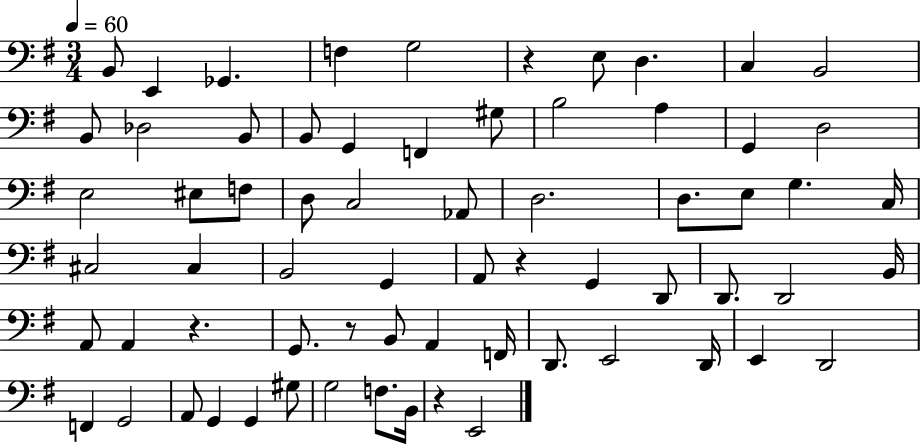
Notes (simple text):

B2/e E2/q Gb2/q. F3/q G3/h R/q E3/e D3/q. C3/q B2/h B2/e Db3/h B2/e B2/e G2/q F2/q G#3/e B3/h A3/q G2/q D3/h E3/h E#3/e F3/e D3/e C3/h Ab2/e D3/h. D3/e. E3/e G3/q. C3/s C#3/h C#3/q B2/h G2/q A2/e R/q G2/q D2/e D2/e. D2/h B2/s A2/e A2/q R/q. G2/e. R/e B2/e A2/q F2/s D2/e. E2/h D2/s E2/q D2/h F2/q G2/h A2/e G2/q G2/q G#3/e G3/h F3/e. B2/s R/q E2/h